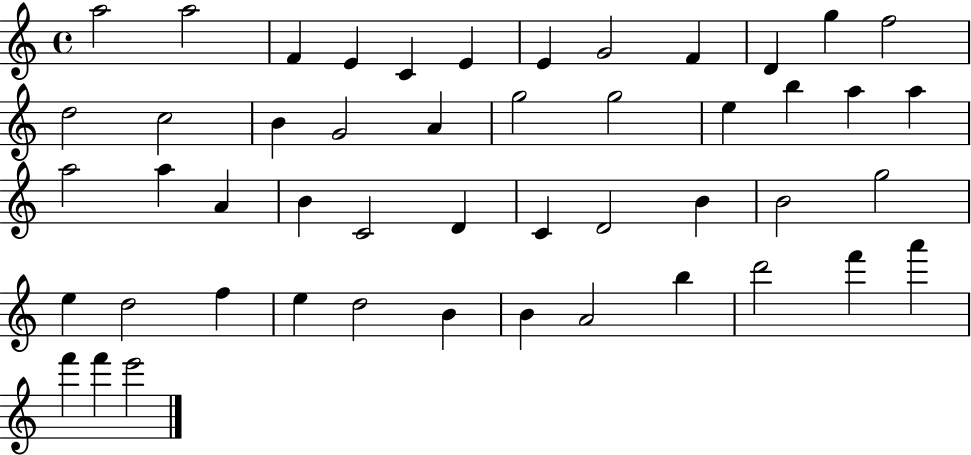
A5/h A5/h F4/q E4/q C4/q E4/q E4/q G4/h F4/q D4/q G5/q F5/h D5/h C5/h B4/q G4/h A4/q G5/h G5/h E5/q B5/q A5/q A5/q A5/h A5/q A4/q B4/q C4/h D4/q C4/q D4/h B4/q B4/h G5/h E5/q D5/h F5/q E5/q D5/h B4/q B4/q A4/h B5/q D6/h F6/q A6/q F6/q F6/q E6/h